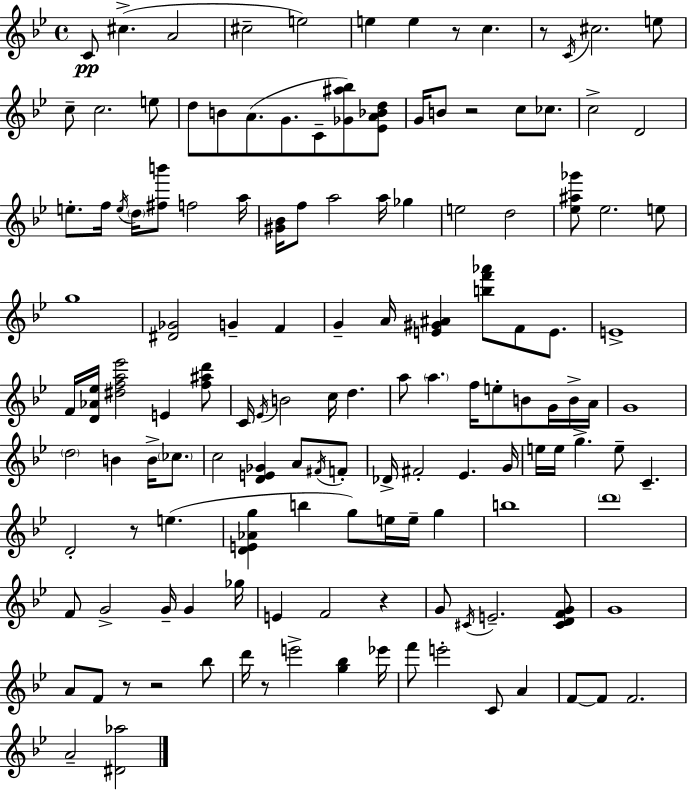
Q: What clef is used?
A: treble